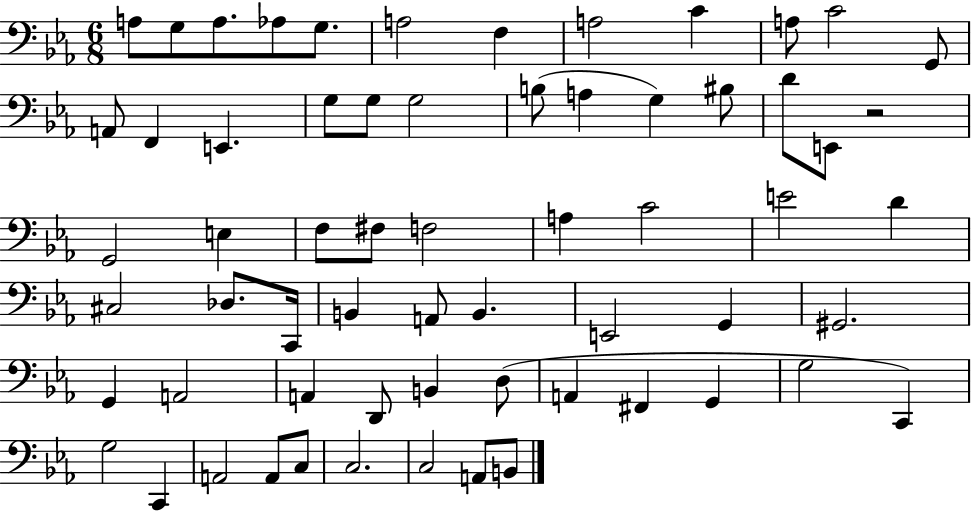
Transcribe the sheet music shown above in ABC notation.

X:1
T:
M:6/8
L:1/8
K:Eb clef=bass
=A, G, =A,3/2 _A, G,3/2 | =A,4 F,2 | =A,4 C2 | =A, C4 G,, |
=A,, F,,2 =E,,3 | G, G, G,4 | (=B, =A,2 G,2) ^B, | D =E,, z4 |
G,,4 =E,2 | F, ^F, =F,4 | =A,2 C4 | =E4 D2 |
^C,4 _D,3/2 =C,,/2 | =B,,2 =A,, =B,,3 | =E,,4 G,,2 | ^G,,6 |
G,,2 =A,,4 | =A,,2 D,, =B,,2 (D, | =A,,2 ^F,,2 G,,2 | G,4 C,,2) |
G,4 C,,2 | =A,,4 =A,, C, | C,6 | C,4 =A,, =B,, |]